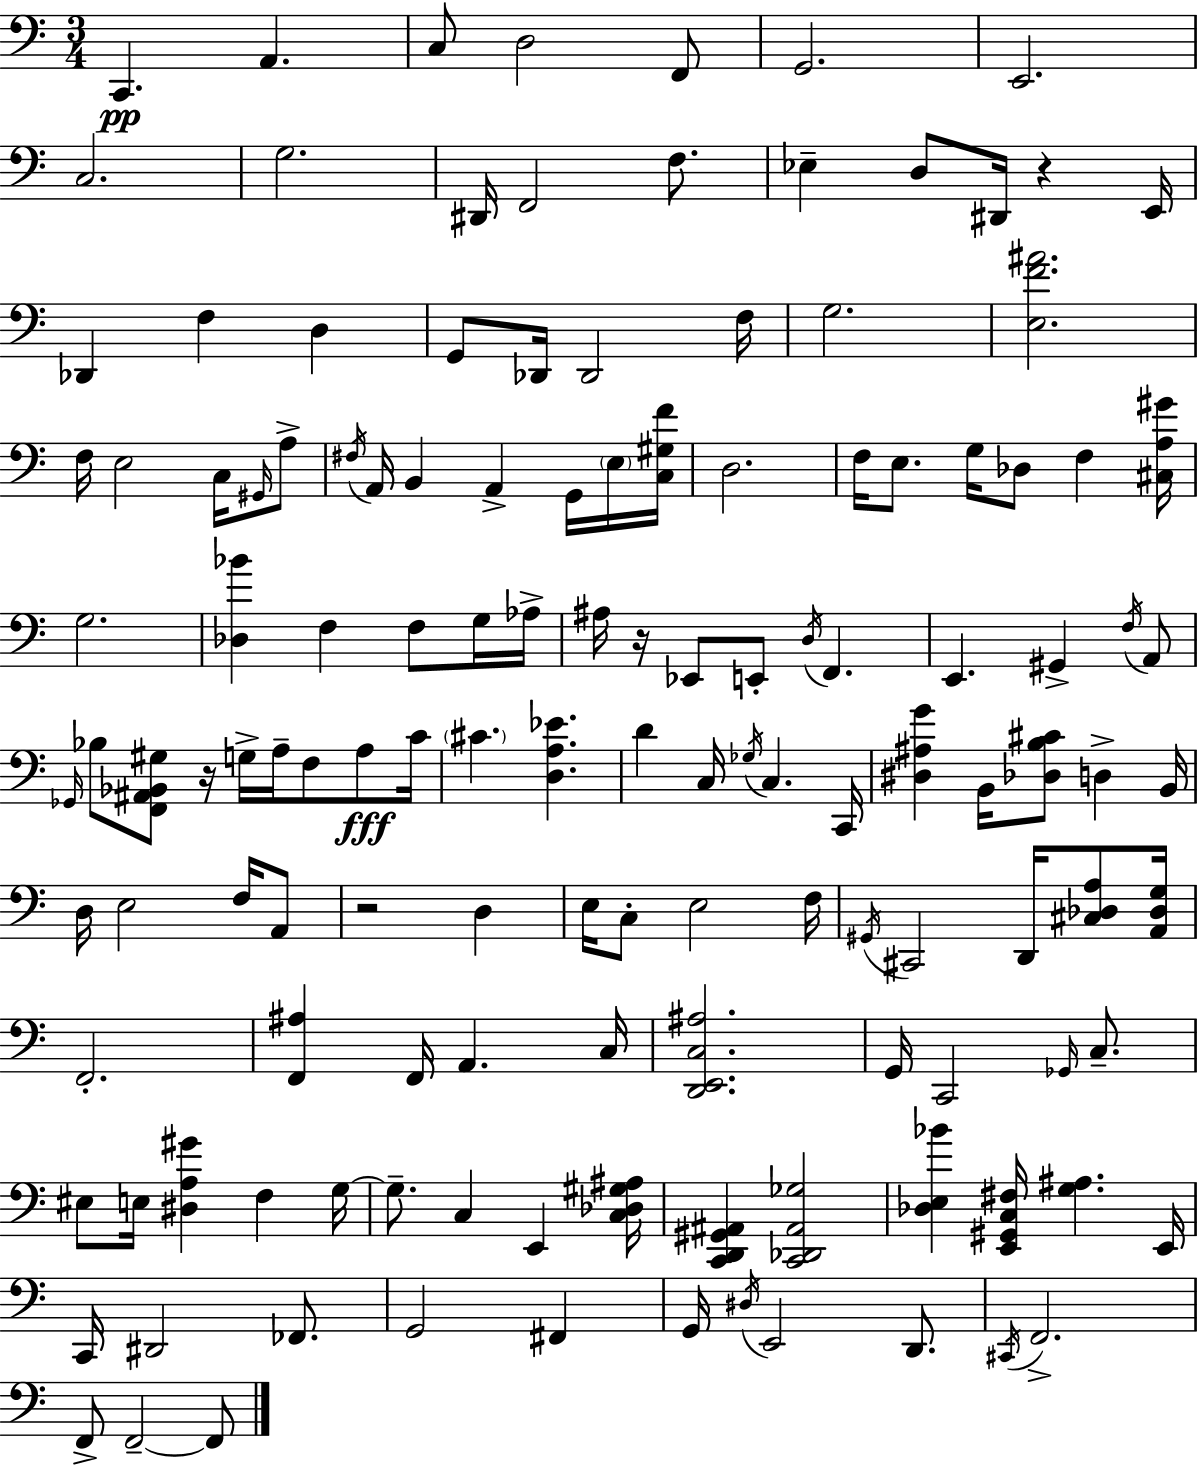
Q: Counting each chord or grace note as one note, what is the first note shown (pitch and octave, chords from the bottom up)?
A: C2